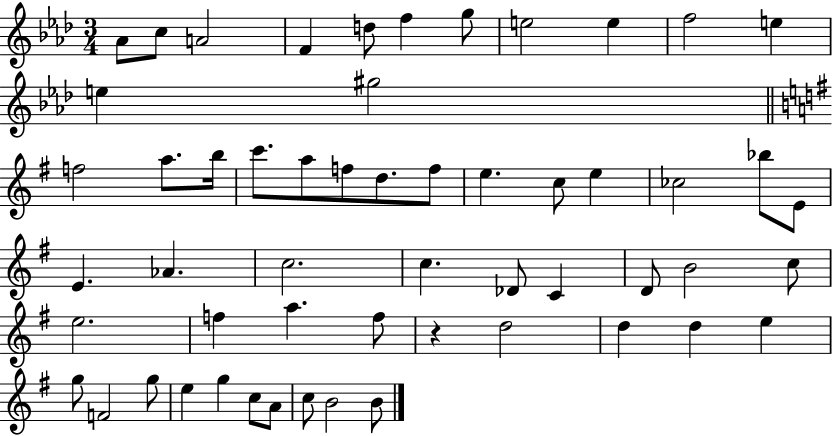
{
  \clef treble
  \numericTimeSignature
  \time 3/4
  \key aes \major
  aes'8 c''8 a'2 | f'4 d''8 f''4 g''8 | e''2 e''4 | f''2 e''4 | \break e''4 gis''2 | \bar "||" \break \key g \major f''2 a''8. b''16 | c'''8. a''8 f''8 d''8. f''8 | e''4. c''8 e''4 | ces''2 bes''8 e'8 | \break e'4. aes'4. | c''2. | c''4. des'8 c'4 | d'8 b'2 c''8 | \break e''2. | f''4 a''4. f''8 | r4 d''2 | d''4 d''4 e''4 | \break g''8 f'2 g''8 | e''4 g''4 c''8 a'8 | c''8 b'2 b'8 | \bar "|."
}